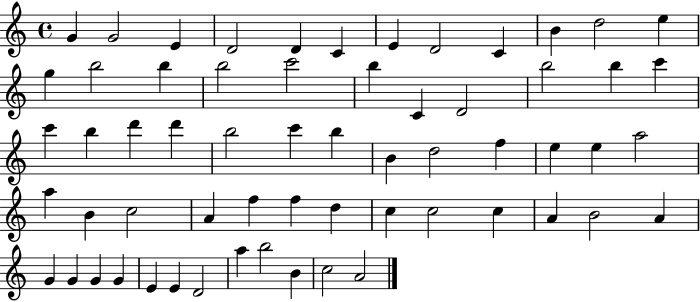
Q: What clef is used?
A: treble